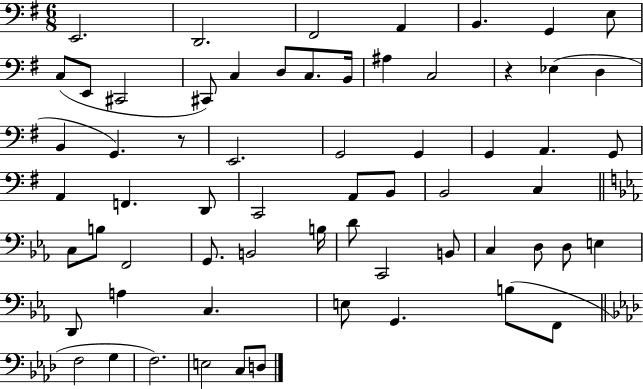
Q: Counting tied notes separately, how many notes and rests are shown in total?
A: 63